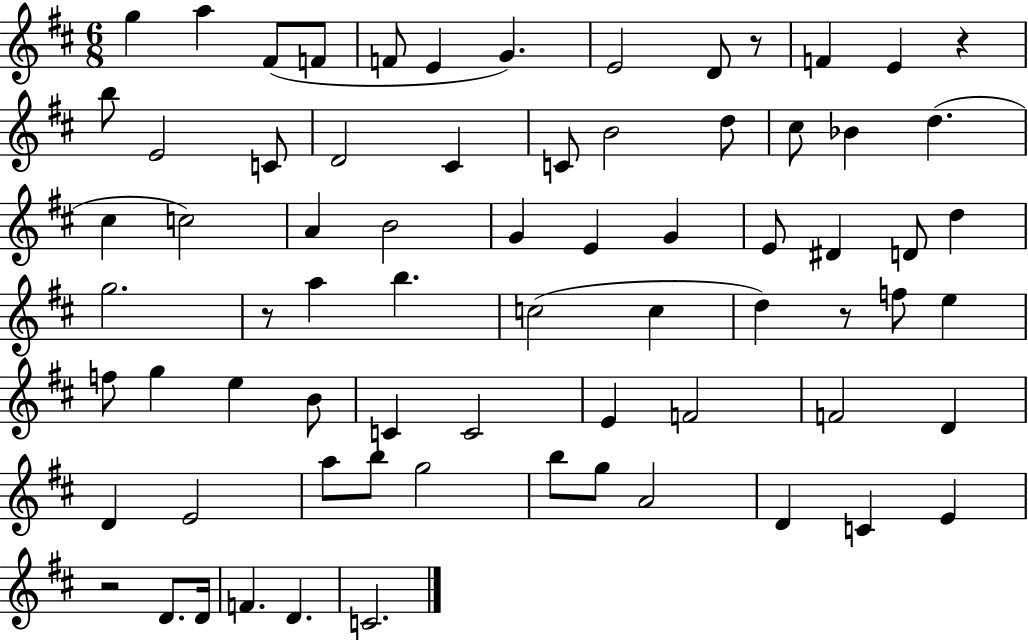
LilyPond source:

{
  \clef treble
  \numericTimeSignature
  \time 6/8
  \key d \major
  g''4 a''4 fis'8( f'8 | f'8 e'4 g'4.) | e'2 d'8 r8 | f'4 e'4 r4 | \break b''8 e'2 c'8 | d'2 cis'4 | c'8 b'2 d''8 | cis''8 bes'4 d''4.( | \break cis''4 c''2) | a'4 b'2 | g'4 e'4 g'4 | e'8 dis'4 d'8 d''4 | \break g''2. | r8 a''4 b''4. | c''2( c''4 | d''4) r8 f''8 e''4 | \break f''8 g''4 e''4 b'8 | c'4 c'2 | e'4 f'2 | f'2 d'4 | \break d'4 e'2 | a''8 b''8 g''2 | b''8 g''8 a'2 | d'4 c'4 e'4 | \break r2 d'8. d'16 | f'4. d'4. | c'2. | \bar "|."
}